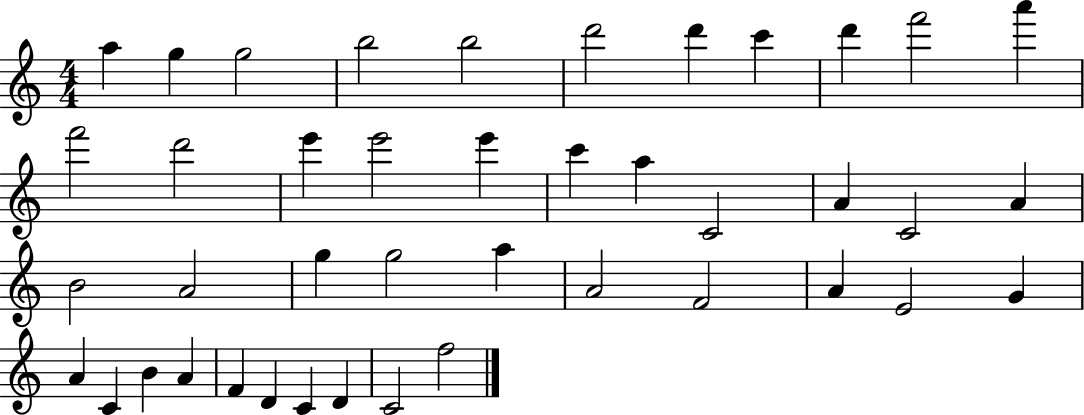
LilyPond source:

{
  \clef treble
  \numericTimeSignature
  \time 4/4
  \key c \major
  a''4 g''4 g''2 | b''2 b''2 | d'''2 d'''4 c'''4 | d'''4 f'''2 a'''4 | \break f'''2 d'''2 | e'''4 e'''2 e'''4 | c'''4 a''4 c'2 | a'4 c'2 a'4 | \break b'2 a'2 | g''4 g''2 a''4 | a'2 f'2 | a'4 e'2 g'4 | \break a'4 c'4 b'4 a'4 | f'4 d'4 c'4 d'4 | c'2 f''2 | \bar "|."
}